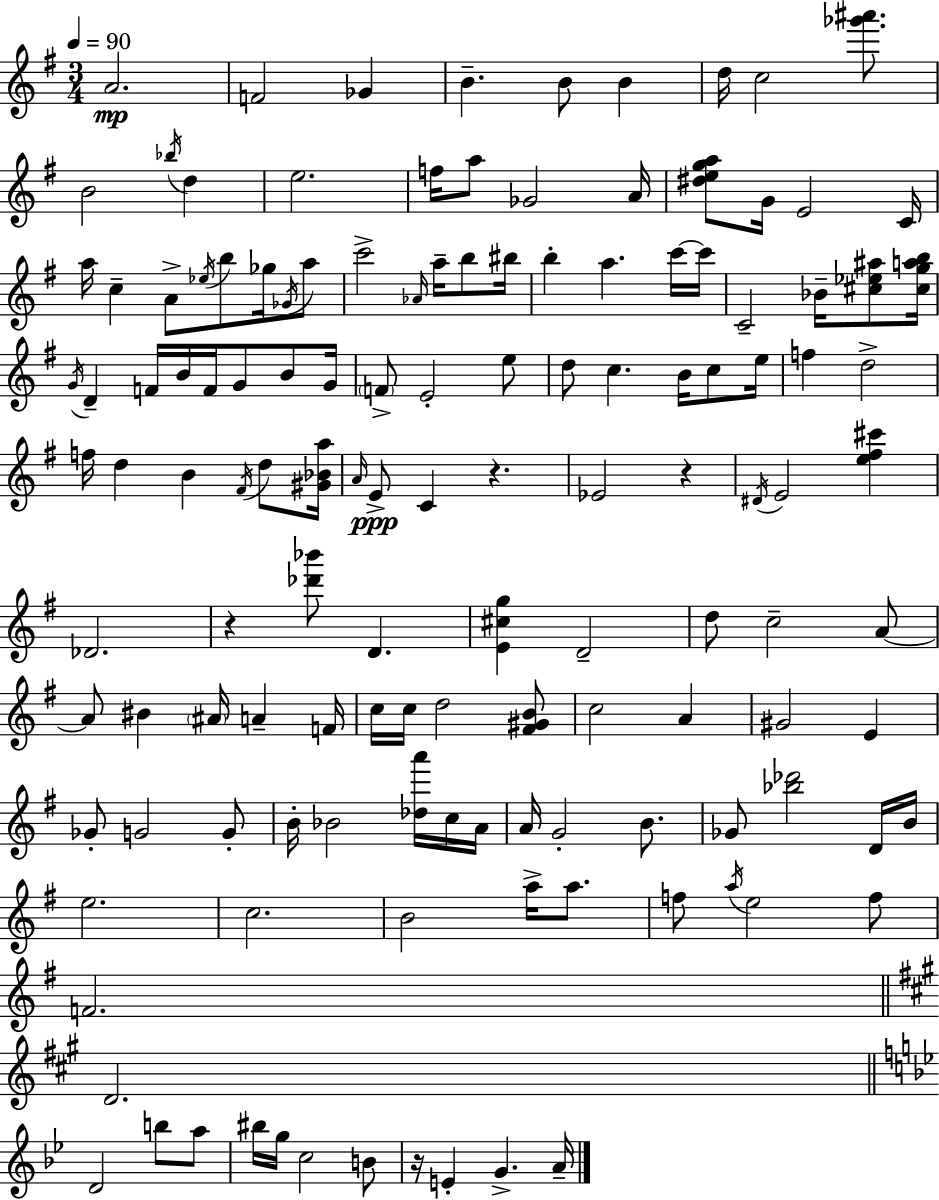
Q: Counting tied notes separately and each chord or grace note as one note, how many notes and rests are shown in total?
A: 134